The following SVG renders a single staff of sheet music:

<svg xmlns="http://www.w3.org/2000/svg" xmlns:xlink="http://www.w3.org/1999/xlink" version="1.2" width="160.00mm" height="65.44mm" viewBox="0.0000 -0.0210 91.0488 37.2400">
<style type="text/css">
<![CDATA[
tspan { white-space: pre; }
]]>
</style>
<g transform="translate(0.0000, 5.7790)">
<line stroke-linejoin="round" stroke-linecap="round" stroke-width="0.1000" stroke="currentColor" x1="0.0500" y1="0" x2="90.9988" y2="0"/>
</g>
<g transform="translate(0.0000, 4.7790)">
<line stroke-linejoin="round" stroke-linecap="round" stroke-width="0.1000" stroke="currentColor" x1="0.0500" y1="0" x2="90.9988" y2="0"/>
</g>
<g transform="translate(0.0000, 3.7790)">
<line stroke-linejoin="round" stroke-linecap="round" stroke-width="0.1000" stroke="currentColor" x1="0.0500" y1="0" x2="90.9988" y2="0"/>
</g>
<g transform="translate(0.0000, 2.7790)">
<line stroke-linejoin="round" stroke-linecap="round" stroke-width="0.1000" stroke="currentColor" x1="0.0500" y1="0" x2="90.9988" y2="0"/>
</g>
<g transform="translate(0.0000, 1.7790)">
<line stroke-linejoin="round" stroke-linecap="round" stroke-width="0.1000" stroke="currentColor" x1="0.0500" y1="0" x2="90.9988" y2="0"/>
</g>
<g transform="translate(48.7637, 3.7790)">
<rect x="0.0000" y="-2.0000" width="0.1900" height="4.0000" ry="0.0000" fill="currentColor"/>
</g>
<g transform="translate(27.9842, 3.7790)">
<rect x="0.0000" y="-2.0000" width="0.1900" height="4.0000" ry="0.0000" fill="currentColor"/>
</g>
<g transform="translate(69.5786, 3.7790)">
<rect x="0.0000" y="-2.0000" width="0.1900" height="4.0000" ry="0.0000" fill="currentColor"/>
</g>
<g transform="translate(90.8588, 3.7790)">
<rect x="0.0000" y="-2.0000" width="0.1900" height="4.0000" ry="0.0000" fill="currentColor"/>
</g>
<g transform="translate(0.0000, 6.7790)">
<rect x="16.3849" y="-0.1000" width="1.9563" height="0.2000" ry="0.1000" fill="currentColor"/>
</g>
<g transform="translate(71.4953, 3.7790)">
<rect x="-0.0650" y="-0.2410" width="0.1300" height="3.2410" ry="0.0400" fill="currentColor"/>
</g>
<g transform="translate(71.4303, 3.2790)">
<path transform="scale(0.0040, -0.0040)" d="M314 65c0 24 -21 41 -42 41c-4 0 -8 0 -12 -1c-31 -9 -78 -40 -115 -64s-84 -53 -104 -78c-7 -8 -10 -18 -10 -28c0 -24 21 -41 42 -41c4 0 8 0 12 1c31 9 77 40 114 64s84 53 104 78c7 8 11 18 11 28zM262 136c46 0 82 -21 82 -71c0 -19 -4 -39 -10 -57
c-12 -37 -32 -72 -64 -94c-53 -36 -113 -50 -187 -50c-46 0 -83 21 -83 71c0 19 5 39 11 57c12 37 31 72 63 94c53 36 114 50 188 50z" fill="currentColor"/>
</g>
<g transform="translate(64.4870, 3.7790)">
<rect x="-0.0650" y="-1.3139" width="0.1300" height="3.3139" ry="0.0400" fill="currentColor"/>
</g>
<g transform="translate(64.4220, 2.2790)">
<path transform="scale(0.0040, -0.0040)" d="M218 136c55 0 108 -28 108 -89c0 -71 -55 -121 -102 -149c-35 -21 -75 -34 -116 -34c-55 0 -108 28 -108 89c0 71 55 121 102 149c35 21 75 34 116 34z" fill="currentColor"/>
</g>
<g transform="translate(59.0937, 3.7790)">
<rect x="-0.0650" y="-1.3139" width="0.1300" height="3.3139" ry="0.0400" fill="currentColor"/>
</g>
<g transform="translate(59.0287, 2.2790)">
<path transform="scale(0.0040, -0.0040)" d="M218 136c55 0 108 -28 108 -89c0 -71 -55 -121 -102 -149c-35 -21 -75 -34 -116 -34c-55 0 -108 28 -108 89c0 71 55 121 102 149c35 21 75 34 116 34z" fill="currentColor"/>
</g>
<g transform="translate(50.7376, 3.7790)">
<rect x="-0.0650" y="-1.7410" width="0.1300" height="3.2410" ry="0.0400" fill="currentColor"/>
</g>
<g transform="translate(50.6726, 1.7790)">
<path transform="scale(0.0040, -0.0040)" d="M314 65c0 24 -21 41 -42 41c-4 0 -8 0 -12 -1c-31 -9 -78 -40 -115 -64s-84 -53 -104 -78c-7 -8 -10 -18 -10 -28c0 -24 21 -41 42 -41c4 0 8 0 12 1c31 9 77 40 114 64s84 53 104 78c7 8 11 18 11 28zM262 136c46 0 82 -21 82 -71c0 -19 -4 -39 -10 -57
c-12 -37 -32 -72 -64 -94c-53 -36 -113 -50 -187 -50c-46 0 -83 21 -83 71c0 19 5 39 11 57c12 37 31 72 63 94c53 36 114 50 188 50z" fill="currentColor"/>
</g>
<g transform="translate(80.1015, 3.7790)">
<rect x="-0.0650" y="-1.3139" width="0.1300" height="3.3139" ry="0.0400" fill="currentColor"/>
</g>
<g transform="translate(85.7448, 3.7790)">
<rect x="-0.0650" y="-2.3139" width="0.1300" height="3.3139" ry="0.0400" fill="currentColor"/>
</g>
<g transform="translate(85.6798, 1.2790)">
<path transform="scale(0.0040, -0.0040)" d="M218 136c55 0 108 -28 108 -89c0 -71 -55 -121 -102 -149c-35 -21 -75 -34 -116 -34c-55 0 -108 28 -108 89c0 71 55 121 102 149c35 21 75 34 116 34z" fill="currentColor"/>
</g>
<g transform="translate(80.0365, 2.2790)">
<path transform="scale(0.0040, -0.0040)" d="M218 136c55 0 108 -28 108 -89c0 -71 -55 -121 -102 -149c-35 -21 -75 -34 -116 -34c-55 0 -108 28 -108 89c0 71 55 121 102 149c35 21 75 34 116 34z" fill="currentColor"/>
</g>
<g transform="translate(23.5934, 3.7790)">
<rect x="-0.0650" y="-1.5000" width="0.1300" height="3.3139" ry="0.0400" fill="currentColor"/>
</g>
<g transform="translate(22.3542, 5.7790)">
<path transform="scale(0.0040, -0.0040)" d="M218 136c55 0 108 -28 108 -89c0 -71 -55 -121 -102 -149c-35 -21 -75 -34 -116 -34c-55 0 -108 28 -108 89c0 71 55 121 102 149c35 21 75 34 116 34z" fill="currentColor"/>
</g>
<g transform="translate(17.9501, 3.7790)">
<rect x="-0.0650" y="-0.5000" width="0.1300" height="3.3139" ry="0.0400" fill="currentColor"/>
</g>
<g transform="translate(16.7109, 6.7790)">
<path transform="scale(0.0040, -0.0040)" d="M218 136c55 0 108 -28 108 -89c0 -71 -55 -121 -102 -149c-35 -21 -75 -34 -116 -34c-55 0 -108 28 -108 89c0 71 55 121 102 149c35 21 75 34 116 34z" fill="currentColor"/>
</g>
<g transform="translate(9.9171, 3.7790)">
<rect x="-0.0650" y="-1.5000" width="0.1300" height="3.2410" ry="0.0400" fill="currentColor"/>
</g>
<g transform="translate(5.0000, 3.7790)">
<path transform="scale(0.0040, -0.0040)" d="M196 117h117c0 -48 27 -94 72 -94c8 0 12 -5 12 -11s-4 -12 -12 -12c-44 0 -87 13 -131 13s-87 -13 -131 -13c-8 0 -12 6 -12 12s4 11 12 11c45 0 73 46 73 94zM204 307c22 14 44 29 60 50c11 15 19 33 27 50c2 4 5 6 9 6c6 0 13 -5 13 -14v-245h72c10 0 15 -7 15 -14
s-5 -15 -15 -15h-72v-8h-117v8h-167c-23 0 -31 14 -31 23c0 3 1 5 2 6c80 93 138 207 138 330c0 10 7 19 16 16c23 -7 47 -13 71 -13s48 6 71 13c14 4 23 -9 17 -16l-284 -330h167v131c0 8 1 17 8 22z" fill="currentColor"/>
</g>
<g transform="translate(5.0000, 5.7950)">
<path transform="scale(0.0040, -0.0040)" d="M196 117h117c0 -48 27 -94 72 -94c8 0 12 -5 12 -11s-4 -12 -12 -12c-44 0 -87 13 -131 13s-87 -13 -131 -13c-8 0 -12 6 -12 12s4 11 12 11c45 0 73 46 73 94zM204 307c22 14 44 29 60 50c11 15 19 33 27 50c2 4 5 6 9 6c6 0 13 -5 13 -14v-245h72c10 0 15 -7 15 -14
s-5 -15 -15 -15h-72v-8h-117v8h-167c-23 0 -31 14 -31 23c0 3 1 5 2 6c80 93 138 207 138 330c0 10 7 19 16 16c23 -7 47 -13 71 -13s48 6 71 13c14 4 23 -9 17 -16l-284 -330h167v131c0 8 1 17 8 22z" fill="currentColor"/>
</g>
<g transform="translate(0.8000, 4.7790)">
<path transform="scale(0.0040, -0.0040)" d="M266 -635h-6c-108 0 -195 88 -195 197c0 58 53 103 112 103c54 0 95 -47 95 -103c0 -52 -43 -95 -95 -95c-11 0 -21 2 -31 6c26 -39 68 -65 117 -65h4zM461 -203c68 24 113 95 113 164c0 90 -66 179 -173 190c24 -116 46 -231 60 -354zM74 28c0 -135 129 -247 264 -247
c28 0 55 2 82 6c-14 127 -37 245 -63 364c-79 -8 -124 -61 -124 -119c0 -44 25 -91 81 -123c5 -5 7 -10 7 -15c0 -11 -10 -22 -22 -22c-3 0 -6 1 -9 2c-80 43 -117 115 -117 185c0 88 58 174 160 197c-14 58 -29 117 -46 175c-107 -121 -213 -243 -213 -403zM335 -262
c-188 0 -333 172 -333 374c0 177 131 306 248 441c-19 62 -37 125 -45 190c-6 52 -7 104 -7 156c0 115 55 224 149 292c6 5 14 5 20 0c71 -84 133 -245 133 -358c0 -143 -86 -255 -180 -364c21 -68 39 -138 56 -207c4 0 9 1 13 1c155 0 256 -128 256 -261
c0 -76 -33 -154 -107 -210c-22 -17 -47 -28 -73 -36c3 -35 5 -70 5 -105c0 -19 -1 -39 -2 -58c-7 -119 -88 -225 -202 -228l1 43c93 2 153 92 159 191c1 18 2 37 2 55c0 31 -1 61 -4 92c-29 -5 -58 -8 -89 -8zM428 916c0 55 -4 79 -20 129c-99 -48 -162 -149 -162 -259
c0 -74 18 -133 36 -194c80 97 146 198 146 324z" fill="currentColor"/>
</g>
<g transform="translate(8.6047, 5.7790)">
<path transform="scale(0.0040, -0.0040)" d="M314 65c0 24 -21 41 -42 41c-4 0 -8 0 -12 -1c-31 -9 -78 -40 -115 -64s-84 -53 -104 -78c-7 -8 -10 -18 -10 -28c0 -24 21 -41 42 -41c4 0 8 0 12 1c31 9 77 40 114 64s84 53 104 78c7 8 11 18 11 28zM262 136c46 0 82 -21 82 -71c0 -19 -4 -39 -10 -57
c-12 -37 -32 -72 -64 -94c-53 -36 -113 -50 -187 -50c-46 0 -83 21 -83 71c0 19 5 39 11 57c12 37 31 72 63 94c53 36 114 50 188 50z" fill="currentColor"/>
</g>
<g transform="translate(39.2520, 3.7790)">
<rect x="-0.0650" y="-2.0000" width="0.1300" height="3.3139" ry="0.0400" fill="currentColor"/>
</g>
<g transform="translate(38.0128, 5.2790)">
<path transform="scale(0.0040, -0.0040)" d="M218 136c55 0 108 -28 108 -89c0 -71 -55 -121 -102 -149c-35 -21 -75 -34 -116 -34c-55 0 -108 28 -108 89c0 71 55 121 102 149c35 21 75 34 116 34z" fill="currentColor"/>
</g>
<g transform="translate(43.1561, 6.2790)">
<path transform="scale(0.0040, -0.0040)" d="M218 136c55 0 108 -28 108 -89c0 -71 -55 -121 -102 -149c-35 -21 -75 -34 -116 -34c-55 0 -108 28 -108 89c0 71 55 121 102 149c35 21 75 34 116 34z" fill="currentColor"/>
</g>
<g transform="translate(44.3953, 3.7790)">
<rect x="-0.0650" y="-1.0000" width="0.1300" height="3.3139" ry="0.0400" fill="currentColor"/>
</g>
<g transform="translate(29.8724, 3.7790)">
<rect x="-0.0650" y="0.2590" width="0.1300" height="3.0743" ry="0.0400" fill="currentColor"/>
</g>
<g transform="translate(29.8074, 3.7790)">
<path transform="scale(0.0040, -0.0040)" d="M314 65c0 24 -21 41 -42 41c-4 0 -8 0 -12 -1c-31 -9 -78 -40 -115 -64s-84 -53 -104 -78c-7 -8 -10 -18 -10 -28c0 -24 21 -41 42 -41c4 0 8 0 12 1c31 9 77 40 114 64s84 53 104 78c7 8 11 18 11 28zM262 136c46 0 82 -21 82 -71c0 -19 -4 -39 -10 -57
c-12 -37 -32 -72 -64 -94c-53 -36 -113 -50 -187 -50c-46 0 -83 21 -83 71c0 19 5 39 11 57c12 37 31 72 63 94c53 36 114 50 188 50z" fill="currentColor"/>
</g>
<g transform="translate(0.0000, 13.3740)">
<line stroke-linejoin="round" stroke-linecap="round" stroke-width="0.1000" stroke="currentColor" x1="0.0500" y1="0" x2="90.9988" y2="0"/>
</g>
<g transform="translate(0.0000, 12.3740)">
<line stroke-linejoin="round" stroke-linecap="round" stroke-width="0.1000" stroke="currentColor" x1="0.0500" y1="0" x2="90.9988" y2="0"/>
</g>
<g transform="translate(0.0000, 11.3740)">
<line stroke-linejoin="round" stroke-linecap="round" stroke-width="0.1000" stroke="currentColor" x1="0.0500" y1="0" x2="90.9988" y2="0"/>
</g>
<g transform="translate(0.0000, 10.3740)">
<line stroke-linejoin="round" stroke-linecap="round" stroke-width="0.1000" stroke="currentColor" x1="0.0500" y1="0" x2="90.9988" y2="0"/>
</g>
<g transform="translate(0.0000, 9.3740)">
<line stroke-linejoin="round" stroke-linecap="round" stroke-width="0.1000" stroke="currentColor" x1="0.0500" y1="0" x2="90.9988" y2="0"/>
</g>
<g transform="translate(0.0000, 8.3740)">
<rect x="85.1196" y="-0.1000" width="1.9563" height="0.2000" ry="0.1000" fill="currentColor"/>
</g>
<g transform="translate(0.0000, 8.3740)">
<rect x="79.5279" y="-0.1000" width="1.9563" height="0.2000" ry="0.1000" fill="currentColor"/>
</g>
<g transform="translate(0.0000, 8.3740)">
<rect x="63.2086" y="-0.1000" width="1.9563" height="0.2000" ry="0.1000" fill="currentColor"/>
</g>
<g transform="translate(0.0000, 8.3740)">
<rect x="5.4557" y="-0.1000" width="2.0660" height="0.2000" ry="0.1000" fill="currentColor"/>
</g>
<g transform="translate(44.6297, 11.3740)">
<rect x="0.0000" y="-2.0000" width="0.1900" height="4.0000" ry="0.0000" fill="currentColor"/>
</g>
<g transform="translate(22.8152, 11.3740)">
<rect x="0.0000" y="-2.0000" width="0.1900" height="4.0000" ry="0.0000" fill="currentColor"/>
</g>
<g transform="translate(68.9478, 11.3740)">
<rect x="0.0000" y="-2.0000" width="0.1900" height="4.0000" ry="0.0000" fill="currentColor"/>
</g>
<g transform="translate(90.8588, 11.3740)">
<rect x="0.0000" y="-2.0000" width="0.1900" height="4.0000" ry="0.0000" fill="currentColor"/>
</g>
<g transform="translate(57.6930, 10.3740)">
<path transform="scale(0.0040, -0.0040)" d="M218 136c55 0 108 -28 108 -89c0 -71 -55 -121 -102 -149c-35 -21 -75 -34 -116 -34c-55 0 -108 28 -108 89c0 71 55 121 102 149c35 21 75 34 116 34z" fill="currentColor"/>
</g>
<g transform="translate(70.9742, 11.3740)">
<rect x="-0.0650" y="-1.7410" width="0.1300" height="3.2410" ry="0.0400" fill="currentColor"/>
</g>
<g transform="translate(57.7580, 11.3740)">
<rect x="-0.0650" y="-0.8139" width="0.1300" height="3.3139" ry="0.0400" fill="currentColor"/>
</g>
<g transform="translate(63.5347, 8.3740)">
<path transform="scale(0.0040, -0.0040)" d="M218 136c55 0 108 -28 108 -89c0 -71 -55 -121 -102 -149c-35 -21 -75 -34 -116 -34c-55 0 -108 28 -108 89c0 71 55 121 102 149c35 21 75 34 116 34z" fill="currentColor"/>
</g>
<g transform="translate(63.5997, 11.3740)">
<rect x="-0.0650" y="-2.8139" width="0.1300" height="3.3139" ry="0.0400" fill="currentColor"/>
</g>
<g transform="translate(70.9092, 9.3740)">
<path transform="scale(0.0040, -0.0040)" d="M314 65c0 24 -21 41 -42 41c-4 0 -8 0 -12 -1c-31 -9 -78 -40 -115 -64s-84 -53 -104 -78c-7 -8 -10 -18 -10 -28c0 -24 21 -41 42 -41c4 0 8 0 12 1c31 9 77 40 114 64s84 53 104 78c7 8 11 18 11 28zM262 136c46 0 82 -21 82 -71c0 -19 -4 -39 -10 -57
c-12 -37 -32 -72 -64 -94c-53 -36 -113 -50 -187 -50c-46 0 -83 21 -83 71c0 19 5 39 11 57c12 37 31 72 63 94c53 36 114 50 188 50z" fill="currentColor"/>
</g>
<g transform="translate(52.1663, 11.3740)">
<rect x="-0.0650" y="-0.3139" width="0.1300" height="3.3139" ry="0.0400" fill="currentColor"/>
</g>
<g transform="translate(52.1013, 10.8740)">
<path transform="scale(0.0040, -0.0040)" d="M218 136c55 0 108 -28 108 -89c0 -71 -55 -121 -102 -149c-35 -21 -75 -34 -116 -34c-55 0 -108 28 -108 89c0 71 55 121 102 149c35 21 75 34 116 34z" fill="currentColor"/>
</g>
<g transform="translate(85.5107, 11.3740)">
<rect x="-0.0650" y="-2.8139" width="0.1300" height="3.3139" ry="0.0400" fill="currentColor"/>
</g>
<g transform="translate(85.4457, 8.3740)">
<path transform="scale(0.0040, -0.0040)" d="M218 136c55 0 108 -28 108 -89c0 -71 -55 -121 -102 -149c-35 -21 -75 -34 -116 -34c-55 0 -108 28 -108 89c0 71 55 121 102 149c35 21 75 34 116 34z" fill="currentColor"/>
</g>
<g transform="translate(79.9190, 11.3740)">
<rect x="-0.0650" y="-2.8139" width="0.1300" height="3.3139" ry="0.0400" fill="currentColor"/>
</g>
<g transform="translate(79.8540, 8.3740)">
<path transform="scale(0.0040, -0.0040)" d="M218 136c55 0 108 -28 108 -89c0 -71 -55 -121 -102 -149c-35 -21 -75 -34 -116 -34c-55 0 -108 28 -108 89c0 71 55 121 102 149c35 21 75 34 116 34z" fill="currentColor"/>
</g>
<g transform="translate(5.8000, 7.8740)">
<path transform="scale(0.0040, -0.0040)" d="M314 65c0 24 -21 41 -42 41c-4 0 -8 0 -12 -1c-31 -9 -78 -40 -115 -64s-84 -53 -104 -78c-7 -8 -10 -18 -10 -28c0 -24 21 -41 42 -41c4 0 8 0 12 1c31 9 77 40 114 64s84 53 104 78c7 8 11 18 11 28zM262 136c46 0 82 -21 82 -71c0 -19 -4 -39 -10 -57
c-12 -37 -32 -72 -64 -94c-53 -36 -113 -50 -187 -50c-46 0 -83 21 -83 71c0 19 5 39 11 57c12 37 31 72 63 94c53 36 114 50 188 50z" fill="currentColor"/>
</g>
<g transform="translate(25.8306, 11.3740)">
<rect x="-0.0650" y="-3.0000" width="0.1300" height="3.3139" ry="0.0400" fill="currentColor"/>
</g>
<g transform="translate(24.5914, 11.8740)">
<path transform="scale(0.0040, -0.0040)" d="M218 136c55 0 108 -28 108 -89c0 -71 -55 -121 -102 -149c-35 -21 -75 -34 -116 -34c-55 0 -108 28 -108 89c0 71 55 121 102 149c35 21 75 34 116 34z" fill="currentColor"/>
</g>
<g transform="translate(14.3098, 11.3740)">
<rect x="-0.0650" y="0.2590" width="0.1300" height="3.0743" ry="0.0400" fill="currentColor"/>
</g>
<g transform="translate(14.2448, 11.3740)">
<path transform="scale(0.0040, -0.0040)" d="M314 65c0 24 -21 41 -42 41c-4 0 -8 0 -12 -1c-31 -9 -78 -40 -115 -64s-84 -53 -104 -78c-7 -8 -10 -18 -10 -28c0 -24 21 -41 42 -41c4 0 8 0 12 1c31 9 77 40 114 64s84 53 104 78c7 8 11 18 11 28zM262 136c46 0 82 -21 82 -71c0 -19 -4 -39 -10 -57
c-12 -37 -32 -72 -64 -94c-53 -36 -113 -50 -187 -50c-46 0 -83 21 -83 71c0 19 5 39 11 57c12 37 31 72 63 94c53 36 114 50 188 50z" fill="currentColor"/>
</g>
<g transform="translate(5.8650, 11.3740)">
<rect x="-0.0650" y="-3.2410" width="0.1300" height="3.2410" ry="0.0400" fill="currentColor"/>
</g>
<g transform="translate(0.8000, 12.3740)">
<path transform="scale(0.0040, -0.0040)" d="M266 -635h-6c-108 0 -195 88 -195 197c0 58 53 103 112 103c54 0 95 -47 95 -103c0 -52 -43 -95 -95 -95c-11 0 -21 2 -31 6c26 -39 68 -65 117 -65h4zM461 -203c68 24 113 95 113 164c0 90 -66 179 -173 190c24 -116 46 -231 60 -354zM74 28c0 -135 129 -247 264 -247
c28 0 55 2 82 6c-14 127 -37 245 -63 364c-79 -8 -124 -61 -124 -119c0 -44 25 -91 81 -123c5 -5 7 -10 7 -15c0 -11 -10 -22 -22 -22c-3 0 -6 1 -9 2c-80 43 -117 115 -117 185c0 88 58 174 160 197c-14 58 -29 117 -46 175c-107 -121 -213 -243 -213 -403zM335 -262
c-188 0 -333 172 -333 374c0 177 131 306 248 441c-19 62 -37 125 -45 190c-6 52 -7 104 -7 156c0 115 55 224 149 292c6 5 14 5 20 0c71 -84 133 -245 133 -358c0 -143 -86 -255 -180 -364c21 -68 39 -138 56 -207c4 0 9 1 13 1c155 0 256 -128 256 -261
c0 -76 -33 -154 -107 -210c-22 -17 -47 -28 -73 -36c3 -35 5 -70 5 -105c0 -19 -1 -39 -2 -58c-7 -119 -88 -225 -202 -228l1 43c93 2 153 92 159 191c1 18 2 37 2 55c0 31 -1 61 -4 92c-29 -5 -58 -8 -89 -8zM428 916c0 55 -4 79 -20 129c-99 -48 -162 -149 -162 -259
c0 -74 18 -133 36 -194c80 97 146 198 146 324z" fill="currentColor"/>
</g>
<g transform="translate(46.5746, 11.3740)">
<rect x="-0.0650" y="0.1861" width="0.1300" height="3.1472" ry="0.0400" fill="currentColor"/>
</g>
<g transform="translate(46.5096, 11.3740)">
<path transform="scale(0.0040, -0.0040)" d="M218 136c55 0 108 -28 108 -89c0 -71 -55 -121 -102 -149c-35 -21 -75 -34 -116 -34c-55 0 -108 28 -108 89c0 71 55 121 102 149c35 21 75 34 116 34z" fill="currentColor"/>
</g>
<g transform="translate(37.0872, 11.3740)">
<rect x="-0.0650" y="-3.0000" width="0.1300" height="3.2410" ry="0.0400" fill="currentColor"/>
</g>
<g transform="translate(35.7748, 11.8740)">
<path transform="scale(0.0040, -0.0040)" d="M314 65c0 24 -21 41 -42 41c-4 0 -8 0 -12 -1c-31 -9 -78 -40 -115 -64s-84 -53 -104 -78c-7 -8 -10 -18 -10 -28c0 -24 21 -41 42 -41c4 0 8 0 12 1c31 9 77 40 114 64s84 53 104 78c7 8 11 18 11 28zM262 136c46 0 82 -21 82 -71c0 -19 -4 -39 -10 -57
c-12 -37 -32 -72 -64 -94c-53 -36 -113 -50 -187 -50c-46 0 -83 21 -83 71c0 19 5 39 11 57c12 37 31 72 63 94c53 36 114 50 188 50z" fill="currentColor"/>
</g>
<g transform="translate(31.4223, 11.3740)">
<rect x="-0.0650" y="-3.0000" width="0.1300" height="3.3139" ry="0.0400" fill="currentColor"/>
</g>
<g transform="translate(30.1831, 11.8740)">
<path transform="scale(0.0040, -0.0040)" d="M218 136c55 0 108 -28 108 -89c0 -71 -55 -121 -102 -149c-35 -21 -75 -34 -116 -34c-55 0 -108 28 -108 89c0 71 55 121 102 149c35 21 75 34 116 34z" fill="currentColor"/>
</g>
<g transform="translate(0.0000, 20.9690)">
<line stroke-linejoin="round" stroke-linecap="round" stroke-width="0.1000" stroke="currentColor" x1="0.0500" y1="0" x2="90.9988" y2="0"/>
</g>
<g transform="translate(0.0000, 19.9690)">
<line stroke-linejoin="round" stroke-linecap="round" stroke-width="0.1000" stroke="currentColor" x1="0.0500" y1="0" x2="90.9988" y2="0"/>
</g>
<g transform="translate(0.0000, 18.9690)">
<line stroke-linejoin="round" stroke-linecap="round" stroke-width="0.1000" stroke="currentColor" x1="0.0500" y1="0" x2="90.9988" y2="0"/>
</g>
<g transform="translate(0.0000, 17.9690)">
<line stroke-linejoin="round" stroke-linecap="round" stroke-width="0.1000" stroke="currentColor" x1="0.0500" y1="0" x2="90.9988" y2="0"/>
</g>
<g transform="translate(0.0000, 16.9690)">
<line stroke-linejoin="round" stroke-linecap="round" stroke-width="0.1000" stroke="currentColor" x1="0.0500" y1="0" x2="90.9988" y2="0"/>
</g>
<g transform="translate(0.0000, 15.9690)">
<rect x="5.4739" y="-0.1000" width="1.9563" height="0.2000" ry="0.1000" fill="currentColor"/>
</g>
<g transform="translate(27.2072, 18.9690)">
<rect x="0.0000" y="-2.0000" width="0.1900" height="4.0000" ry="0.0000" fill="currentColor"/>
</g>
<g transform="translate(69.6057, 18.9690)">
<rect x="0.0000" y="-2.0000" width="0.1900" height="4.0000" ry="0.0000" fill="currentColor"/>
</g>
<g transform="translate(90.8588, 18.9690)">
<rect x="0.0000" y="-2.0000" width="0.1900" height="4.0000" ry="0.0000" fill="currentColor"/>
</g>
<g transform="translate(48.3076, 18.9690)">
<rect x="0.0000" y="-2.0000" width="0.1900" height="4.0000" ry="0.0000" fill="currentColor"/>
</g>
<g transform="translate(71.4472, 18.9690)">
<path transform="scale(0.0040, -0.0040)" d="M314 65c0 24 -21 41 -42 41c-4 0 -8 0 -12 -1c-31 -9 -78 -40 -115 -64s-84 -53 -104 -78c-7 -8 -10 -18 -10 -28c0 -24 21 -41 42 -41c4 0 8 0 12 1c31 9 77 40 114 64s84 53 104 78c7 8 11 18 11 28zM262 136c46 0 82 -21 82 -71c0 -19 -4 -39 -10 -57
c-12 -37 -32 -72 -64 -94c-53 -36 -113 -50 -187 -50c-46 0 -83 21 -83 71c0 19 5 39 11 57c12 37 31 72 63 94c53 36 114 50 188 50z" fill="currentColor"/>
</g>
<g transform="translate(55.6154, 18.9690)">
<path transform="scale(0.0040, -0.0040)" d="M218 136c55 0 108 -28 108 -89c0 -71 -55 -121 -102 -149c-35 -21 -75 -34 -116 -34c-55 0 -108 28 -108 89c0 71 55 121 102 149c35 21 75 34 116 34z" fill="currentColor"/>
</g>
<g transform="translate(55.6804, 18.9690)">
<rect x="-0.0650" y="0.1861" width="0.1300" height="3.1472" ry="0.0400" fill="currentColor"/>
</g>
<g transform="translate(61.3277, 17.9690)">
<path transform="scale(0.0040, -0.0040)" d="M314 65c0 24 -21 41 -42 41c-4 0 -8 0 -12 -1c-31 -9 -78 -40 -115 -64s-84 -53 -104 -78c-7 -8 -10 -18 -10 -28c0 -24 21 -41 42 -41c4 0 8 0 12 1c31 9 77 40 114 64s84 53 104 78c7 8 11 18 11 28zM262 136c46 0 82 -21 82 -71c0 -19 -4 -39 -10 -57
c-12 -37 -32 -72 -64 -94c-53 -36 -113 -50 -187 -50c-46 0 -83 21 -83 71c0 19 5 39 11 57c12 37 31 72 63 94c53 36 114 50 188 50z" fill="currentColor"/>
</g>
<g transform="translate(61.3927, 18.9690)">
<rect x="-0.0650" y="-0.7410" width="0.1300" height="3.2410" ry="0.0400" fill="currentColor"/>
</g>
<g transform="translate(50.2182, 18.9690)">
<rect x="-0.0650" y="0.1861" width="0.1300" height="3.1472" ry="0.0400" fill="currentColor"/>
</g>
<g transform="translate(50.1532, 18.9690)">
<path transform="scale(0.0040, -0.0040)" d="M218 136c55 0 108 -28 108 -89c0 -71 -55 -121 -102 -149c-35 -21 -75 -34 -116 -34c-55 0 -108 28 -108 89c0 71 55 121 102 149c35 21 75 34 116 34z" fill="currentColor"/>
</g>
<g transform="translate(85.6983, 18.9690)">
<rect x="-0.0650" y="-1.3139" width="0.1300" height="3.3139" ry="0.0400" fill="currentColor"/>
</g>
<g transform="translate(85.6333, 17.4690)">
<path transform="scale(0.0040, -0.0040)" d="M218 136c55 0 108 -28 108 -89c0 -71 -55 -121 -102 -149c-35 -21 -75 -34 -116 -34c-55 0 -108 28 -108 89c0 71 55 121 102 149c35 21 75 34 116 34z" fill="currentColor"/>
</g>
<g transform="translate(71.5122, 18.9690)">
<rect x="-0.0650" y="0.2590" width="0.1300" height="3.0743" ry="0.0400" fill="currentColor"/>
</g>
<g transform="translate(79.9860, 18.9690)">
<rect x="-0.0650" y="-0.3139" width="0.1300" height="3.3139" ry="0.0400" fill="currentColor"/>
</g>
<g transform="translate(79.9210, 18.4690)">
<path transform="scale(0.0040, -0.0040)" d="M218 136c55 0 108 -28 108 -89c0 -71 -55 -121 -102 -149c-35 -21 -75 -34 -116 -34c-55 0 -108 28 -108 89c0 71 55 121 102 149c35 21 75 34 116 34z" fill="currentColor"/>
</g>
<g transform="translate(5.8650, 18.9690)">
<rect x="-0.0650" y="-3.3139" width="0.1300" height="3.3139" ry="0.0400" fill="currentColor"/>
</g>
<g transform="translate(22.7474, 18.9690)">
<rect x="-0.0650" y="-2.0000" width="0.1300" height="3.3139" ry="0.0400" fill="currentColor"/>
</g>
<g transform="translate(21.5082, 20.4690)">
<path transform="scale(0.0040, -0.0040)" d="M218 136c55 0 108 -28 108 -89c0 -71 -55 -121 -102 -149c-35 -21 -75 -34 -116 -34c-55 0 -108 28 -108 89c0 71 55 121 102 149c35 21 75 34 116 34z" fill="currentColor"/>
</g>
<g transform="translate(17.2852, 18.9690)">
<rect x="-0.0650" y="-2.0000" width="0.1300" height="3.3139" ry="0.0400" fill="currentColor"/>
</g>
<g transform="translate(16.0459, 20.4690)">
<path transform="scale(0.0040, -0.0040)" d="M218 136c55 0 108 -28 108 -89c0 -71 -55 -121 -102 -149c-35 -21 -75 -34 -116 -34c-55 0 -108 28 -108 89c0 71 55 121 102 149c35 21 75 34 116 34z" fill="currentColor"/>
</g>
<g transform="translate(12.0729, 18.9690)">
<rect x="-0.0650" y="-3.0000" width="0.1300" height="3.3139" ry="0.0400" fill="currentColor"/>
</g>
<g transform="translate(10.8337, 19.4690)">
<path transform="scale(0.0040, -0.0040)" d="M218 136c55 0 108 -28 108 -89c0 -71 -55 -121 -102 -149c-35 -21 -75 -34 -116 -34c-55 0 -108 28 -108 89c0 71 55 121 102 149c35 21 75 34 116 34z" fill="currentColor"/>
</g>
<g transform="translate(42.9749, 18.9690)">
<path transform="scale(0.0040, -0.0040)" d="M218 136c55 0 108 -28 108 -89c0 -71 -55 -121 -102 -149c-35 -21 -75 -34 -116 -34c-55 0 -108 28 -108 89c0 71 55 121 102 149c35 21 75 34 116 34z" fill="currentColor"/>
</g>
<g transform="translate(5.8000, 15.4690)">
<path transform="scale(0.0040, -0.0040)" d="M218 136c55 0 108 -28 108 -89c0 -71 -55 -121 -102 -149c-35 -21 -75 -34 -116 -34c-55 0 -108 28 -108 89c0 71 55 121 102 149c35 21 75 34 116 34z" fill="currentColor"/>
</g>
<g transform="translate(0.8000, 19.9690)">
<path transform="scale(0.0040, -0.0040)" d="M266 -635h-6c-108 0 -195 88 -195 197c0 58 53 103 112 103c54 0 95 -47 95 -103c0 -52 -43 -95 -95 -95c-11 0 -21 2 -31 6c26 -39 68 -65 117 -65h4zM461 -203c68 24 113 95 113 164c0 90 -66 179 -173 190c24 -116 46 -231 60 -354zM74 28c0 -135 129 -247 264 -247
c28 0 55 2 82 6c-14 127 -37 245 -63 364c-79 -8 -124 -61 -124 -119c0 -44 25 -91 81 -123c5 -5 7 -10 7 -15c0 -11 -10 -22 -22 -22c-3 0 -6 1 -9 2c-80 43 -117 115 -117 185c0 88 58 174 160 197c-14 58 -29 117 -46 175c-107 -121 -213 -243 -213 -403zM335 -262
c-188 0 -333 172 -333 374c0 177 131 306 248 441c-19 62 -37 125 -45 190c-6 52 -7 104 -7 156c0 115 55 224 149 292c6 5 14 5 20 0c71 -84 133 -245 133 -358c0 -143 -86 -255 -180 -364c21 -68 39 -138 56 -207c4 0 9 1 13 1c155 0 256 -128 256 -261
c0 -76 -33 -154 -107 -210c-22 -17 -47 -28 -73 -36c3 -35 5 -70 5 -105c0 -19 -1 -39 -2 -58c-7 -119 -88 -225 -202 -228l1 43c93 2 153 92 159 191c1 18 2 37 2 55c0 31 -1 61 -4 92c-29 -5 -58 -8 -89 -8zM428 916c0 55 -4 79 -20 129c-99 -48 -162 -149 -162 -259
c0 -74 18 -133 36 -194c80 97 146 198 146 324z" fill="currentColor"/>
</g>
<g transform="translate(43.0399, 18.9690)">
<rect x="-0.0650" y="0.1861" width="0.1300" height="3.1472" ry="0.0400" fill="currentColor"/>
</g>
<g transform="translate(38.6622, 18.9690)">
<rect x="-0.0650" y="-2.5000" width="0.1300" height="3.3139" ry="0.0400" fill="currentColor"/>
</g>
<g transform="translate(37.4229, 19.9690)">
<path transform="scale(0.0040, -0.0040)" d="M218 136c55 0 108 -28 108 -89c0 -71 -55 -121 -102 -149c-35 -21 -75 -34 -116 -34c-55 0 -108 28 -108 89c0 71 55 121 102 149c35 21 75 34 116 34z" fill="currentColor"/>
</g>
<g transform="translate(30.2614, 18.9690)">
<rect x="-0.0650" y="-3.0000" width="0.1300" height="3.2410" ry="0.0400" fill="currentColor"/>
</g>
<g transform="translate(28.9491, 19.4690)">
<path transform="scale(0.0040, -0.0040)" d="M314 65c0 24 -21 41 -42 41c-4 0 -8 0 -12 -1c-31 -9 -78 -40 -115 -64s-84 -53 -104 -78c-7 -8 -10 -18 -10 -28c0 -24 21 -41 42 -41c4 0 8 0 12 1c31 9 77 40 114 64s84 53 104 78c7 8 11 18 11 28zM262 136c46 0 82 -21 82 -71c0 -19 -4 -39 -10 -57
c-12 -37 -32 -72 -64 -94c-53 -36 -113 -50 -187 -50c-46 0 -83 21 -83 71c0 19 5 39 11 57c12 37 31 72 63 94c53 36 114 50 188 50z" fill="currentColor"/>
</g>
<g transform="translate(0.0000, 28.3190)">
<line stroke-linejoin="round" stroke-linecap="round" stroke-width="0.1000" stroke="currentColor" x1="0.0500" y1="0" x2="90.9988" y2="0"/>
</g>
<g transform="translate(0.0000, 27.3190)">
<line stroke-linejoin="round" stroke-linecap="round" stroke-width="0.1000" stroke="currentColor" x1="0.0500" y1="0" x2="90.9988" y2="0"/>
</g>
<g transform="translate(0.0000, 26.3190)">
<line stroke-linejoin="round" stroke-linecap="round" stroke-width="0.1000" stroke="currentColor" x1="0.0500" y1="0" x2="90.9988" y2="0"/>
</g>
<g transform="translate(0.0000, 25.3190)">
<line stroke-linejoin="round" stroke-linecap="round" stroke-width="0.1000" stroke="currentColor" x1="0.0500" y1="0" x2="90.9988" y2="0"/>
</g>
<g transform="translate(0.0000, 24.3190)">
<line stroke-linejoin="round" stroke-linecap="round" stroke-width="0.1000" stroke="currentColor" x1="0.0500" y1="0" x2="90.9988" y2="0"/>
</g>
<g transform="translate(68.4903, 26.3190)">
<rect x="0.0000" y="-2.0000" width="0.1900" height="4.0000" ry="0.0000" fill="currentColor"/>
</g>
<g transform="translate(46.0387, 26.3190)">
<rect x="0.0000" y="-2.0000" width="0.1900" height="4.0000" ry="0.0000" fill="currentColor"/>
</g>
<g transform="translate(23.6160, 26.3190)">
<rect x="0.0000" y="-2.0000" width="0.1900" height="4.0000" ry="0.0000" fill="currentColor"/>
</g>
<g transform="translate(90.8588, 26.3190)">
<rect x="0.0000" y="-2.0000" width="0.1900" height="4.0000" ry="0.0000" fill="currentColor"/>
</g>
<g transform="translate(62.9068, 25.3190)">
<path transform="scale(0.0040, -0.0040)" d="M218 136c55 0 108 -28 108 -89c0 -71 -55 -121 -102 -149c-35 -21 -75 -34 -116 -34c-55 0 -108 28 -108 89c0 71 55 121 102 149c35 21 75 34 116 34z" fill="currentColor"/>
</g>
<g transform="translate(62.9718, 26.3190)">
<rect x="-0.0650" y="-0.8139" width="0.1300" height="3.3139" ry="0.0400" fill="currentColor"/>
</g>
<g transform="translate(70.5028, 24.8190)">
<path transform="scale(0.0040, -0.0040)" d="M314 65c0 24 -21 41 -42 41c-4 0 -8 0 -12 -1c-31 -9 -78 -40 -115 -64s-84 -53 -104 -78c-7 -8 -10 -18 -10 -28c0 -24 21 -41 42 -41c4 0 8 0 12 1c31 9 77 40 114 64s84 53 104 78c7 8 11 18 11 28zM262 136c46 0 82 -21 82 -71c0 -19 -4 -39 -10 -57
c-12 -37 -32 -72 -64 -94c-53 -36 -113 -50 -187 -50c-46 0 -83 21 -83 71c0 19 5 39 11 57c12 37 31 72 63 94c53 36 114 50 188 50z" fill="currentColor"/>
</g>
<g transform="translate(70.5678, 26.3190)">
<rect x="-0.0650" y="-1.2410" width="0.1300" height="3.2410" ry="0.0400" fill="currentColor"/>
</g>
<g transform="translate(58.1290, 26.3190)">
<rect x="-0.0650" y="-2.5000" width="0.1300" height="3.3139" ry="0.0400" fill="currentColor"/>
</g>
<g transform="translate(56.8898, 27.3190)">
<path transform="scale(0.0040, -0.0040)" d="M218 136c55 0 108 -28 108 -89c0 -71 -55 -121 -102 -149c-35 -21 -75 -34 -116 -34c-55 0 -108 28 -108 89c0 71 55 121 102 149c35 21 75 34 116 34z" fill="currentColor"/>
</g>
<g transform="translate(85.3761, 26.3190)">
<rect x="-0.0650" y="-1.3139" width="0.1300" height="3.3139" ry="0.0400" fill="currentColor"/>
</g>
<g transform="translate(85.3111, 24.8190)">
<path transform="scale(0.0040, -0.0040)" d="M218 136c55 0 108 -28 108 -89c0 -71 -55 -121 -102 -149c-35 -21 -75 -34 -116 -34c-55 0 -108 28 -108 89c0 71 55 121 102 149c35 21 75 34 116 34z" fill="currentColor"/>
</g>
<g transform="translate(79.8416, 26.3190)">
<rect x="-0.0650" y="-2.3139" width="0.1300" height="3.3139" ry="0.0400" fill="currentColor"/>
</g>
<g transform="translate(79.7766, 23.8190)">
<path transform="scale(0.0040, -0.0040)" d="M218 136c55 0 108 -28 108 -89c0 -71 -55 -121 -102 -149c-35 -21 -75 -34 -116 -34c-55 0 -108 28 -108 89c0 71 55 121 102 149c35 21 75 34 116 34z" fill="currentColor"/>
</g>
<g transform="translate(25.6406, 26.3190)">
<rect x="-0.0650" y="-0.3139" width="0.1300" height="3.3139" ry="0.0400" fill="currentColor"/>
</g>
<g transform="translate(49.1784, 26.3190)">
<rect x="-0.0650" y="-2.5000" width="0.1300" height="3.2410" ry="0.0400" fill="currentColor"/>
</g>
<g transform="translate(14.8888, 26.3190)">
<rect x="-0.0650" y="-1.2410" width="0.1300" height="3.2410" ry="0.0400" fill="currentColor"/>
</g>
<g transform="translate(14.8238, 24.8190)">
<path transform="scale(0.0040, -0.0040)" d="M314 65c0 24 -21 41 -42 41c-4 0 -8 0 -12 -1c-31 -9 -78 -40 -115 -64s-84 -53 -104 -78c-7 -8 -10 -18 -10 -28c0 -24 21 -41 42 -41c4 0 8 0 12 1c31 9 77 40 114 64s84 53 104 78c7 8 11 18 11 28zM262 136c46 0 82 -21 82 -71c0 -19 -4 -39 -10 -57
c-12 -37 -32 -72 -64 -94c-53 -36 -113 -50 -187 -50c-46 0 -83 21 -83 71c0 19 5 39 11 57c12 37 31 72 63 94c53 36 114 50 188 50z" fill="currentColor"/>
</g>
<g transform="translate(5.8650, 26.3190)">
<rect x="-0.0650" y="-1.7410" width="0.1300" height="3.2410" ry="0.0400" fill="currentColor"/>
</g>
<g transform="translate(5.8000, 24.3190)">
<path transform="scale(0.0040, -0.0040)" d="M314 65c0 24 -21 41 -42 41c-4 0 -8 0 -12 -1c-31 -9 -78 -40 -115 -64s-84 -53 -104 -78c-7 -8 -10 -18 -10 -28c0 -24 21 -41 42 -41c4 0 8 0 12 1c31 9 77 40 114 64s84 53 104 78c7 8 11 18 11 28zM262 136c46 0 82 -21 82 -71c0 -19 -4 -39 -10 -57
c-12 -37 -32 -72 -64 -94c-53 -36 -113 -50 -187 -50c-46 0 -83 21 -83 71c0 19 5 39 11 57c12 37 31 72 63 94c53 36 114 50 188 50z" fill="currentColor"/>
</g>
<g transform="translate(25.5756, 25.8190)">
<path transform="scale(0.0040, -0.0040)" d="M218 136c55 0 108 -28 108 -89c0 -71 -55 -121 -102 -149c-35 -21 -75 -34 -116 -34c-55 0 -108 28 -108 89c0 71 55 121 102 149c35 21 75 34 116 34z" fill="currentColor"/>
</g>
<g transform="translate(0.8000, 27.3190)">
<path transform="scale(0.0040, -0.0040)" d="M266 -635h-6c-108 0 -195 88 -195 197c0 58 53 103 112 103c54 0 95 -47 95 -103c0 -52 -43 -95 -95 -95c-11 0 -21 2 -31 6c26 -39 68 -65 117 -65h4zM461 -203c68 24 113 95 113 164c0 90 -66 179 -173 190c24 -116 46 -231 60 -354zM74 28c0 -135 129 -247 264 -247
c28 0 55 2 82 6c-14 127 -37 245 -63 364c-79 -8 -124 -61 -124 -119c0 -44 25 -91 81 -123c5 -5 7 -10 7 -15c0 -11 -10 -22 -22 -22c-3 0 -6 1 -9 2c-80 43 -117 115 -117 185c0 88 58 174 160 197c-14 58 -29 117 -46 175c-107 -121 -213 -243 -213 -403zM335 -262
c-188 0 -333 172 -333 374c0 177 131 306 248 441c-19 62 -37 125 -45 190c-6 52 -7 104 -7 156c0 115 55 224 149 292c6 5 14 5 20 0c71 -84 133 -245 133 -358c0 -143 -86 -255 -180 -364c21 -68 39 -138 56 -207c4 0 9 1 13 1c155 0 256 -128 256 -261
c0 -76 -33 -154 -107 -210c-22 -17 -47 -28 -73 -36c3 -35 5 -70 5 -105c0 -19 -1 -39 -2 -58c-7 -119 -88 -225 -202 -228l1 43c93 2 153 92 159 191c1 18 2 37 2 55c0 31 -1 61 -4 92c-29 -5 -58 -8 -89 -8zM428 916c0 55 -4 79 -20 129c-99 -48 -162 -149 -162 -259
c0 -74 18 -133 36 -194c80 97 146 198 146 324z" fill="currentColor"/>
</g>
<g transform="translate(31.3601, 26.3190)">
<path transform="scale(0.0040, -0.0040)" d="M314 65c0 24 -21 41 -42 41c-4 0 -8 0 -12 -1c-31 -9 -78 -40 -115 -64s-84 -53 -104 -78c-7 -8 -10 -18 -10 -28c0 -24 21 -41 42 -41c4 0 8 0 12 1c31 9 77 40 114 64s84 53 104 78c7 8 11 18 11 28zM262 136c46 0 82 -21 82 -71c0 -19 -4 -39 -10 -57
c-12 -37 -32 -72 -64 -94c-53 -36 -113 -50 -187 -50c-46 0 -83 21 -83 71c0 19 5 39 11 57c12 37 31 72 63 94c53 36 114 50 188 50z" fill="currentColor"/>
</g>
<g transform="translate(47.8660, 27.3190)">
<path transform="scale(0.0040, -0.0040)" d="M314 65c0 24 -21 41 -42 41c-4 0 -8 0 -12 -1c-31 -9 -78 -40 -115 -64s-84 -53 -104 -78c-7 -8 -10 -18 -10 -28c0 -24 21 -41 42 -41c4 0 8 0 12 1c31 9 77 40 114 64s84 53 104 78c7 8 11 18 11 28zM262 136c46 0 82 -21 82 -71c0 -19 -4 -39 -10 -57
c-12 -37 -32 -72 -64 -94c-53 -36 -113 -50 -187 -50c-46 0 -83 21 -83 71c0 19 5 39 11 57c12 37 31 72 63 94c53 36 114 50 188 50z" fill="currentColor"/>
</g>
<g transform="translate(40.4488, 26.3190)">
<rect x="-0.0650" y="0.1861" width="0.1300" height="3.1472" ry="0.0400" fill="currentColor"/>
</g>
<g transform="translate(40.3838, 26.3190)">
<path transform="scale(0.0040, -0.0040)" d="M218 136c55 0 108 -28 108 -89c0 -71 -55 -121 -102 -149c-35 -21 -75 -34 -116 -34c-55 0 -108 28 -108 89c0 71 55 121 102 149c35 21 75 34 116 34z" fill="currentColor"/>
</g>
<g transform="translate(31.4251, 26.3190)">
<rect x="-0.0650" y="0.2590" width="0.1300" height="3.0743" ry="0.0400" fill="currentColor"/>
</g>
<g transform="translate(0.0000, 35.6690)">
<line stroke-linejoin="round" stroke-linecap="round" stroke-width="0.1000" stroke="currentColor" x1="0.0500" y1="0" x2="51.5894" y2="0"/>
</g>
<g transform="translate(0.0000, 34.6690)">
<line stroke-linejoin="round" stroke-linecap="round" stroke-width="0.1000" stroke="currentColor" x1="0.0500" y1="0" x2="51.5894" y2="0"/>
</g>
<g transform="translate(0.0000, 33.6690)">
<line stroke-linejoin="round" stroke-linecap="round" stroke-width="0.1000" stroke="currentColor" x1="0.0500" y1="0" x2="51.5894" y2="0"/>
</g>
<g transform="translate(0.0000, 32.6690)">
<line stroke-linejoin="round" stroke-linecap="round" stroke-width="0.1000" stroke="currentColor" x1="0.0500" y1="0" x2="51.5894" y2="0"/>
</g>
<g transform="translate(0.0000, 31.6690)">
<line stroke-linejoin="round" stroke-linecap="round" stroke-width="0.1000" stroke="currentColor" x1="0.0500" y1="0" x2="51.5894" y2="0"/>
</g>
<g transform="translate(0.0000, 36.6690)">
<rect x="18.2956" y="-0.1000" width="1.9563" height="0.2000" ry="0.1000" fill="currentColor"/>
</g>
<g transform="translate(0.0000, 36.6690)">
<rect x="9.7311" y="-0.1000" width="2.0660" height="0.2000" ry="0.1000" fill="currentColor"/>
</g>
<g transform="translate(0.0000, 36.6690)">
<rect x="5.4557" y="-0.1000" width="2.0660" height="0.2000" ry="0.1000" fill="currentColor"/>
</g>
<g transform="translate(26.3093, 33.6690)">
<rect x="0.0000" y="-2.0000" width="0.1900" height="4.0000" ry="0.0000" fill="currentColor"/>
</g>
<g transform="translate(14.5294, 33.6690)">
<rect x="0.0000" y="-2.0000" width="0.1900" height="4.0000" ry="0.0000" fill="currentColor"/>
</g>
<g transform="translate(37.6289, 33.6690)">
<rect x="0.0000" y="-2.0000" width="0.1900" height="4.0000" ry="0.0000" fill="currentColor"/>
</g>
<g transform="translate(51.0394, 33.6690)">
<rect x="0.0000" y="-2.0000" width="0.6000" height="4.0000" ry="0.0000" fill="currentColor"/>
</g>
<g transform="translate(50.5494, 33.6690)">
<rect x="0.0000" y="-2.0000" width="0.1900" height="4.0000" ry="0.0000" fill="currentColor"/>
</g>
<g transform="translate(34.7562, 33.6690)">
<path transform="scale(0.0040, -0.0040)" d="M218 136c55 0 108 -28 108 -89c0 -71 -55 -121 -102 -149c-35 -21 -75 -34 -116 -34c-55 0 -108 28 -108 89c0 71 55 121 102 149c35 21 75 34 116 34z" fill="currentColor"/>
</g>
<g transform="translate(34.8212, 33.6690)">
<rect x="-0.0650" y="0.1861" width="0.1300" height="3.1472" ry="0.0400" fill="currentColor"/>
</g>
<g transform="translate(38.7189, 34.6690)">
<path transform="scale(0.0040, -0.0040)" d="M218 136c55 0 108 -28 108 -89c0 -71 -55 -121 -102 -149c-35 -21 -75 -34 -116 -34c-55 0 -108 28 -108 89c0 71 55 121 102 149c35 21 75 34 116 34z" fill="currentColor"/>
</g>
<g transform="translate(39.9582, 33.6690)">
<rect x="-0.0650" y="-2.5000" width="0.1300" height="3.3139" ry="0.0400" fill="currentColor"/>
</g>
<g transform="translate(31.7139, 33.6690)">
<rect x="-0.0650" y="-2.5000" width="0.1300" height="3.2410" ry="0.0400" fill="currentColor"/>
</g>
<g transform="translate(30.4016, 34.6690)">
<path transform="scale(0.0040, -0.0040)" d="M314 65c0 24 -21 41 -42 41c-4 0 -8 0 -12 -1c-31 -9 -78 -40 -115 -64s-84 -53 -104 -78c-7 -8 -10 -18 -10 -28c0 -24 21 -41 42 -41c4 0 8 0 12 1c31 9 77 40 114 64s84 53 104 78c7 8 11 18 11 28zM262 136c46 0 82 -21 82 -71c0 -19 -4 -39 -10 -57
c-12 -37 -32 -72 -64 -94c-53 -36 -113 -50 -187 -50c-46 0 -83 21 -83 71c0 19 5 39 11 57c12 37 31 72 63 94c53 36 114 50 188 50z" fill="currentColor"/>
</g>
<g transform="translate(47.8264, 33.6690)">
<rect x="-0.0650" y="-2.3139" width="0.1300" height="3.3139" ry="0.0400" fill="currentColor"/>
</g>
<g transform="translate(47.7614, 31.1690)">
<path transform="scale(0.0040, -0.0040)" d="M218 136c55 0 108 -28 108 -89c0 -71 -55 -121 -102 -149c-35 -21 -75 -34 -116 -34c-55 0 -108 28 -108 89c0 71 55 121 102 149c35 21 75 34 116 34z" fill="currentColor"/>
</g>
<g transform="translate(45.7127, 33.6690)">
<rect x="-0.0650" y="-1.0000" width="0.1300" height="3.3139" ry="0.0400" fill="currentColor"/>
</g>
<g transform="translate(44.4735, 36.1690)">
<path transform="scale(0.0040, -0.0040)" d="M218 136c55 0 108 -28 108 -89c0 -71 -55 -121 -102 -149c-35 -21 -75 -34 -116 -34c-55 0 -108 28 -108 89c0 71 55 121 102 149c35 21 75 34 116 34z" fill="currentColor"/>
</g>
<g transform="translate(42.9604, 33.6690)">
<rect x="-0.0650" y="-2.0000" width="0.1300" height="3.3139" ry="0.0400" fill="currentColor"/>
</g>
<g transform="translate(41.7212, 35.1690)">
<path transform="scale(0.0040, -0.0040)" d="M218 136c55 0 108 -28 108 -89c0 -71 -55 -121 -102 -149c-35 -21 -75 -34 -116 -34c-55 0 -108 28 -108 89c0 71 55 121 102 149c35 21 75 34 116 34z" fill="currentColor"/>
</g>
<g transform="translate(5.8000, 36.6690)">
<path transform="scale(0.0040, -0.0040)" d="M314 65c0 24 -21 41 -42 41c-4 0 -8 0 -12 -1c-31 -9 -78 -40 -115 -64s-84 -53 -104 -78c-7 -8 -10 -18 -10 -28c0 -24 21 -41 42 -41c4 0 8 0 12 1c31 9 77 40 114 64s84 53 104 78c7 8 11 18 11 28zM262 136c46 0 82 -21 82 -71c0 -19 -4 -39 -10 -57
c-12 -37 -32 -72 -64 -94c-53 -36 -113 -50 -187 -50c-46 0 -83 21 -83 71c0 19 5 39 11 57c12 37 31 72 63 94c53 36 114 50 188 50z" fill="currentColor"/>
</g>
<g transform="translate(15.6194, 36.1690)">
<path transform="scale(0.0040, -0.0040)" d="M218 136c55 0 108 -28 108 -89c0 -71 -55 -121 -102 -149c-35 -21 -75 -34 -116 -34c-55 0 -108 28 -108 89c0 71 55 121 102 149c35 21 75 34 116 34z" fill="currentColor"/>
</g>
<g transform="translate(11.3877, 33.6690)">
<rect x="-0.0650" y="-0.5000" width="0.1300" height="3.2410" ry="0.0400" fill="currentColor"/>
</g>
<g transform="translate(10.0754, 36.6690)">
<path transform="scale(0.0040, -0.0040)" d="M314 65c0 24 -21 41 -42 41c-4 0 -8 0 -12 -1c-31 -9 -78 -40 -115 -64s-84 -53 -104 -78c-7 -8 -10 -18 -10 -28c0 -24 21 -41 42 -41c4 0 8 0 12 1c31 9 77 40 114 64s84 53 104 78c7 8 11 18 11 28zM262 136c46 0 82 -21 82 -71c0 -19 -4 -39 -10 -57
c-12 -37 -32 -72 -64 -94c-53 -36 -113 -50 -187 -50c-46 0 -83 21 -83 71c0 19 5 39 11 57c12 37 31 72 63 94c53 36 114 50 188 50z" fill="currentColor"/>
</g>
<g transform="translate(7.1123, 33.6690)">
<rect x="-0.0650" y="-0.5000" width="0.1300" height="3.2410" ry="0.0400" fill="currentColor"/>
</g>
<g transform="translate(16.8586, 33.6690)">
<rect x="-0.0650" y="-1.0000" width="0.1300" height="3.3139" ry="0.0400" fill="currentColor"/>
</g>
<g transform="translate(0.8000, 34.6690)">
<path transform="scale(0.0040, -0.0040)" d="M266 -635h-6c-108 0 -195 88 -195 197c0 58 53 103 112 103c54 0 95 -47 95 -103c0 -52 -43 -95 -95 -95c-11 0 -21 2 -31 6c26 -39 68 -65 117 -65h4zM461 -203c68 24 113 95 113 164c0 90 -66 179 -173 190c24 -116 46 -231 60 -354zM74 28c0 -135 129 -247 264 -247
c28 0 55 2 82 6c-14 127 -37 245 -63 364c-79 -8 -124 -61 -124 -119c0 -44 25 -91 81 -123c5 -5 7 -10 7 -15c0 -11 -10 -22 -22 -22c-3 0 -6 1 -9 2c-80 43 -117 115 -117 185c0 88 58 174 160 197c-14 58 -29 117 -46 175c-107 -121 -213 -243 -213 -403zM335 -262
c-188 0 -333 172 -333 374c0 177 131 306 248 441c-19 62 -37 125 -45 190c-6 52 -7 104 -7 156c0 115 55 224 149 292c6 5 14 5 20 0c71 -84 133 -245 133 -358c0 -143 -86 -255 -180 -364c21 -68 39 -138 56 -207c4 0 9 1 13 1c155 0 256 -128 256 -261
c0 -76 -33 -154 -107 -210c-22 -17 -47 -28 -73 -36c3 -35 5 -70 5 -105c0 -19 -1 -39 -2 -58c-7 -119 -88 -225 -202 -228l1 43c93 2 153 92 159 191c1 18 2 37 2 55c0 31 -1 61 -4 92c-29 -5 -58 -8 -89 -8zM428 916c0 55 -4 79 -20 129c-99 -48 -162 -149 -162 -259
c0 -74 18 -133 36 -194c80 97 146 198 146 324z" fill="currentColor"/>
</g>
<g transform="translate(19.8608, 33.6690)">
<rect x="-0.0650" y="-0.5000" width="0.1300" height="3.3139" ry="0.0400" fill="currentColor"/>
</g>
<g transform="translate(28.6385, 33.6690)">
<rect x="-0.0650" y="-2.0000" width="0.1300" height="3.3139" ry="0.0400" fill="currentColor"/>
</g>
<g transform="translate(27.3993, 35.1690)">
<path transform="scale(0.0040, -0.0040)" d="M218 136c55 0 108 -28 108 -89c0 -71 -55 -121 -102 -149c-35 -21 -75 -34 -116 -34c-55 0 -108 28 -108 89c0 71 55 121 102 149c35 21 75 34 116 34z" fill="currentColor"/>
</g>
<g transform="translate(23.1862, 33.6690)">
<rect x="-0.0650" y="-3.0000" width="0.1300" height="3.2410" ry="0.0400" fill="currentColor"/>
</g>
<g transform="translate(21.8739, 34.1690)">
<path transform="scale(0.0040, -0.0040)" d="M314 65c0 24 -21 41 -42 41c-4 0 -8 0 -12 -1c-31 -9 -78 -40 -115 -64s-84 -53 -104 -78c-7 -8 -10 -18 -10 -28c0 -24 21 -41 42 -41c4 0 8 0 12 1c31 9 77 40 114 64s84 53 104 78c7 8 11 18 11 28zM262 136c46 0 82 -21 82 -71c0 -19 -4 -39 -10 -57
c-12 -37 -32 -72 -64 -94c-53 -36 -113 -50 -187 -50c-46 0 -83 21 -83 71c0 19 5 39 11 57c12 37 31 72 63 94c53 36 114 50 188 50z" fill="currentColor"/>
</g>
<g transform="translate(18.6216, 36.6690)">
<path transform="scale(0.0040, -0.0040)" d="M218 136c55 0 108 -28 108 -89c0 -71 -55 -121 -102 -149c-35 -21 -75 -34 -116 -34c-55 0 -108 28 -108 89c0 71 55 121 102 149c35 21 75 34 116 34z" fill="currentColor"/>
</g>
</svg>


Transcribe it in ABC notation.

X:1
T:
M:4/4
L:1/8
K:C
E4 C2 E2 | B4 F2 D2 | f4 e2 e2 | c4 e2 g2 |
b4 B4 | A2 A2 A4 | B2 c2 d2 a2 | f4 a2 a2 |
b2 A2 F2 F2 | A4 G2 B2 | B2 B2 d4 | B4 c2 e2 |
f4 e4 | c2 B4 B2 | G4 G2 d2 | e4 g2 e2 |
C4 C4 | D2 C2 A4 | F2 G4 B2 | G2 F2 D2 g2 |]